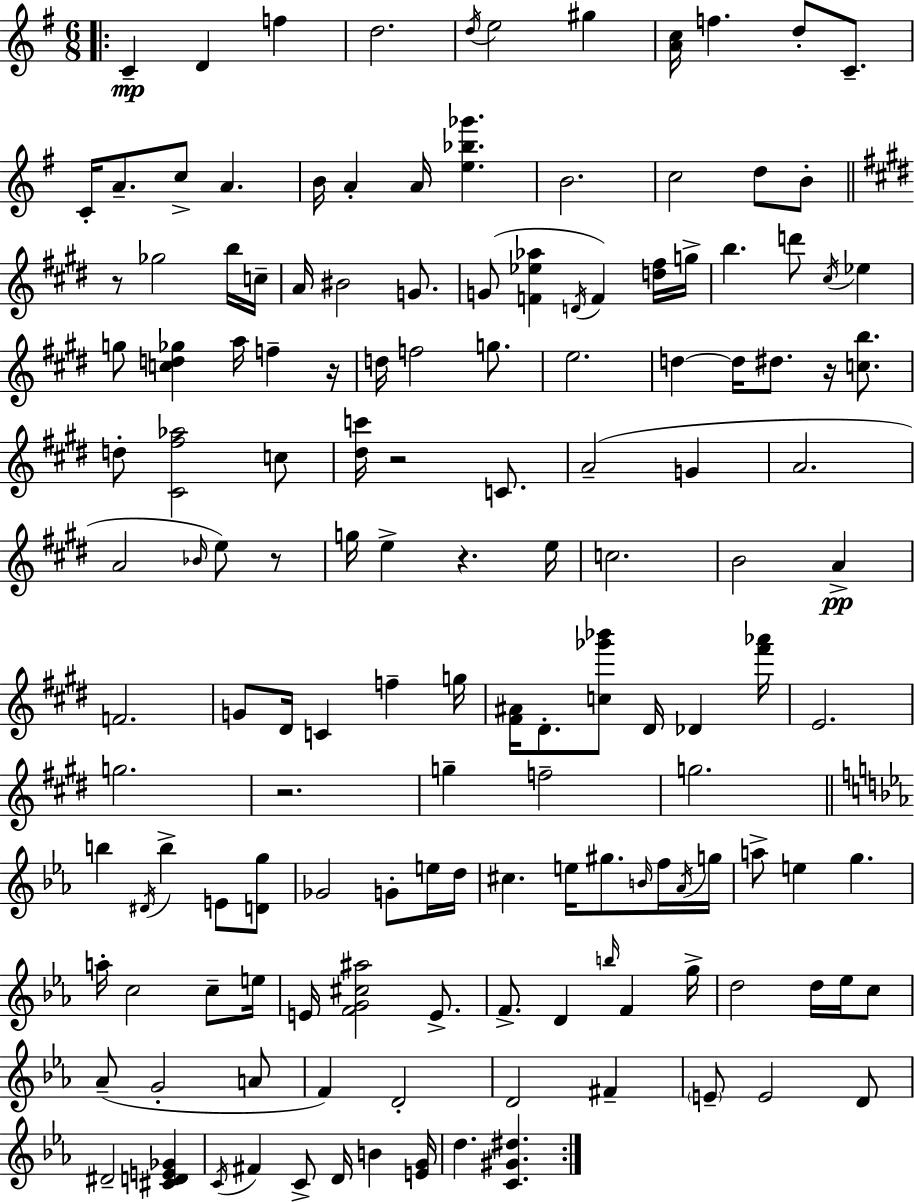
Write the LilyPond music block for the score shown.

{
  \clef treble
  \numericTimeSignature
  \time 6/8
  \key g \major
  \repeat volta 2 { \bar ".|:" c'4--\mp d'4 f''4 | d''2. | \acciaccatura { d''16 } e''2 gis''4 | <a' c''>16 f''4. d''8-. c'8.-- | \break c'16-. a'8.-- c''8-> a'4. | b'16 a'4-. a'16 <e'' bes'' ges'''>4. | b'2. | c''2 d''8 b'8-. | \break \bar "||" \break \key e \major r8 ges''2 b''16 c''16-- | a'16 bis'2 g'8. | g'8( <f' ees'' aes''>4 \acciaccatura { d'16 }) f'4 <d'' fis''>16 g''16-> | b''4. d'''8 \acciaccatura { cis''16 } ees''4 | \break g''8 <c'' d'' ges''>4 a''16 f''4-- r16 | d''16 f''2 g''8. | e''2. | d''4~ d''16 dis''8. r16 <c'' b''>8. | \break d''8-. <cis' fis'' aes''>2 c''8 | <dis'' c'''>16 r2 c'8. | a'2--( g'4 | a'2. | \break a'2 \grace { bes'16 }) e''8 r8 | g''16 e''4-> r4. e''16 | c''2. | b'2 a'4->\pp | \break f'2. | g'8 dis'16 c'4 f''4-- g''16 | <fis' ais'>16 dis'8.-. <c'' ges''' bes'''>8 dis'16 des'4 <fis''' aes'''>16 | e'2. | \break g''2. | r2. | g''4-- f''2-- | g''2. | \break \bar "||" \break \key ees \major b''4 \acciaccatura { dis'16 } b''4-> e'8 <d' g''>8 | ges'2 g'8-. e''16 d''16 | cis''4. e''16 gis''8. \grace { b'16 } f''16 \acciaccatura { aes'16 } g''16 | a''8-> e''4 g''4. | \break a''16-. c''2 c''8-- e''16 | e'16 <f' g' cis'' ais''>2 e'8.-> | f'8.-> d'4 \grace { b''16 } f'4 g''16-> | d''2 d''16 ees''16 c''8 | \break aes'8--( g'2-. a'8 | f'4) d'2-. | d'2 fis'4-- | \parenthesize e'8-- e'2 d'8 | \break dis'2-- <cis' d' e' ges'>4 | \acciaccatura { c'16 } fis'4 c'8-> d'16 b'4 <e' g'>16 | d''4. <c' gis' dis''>4. | }
}